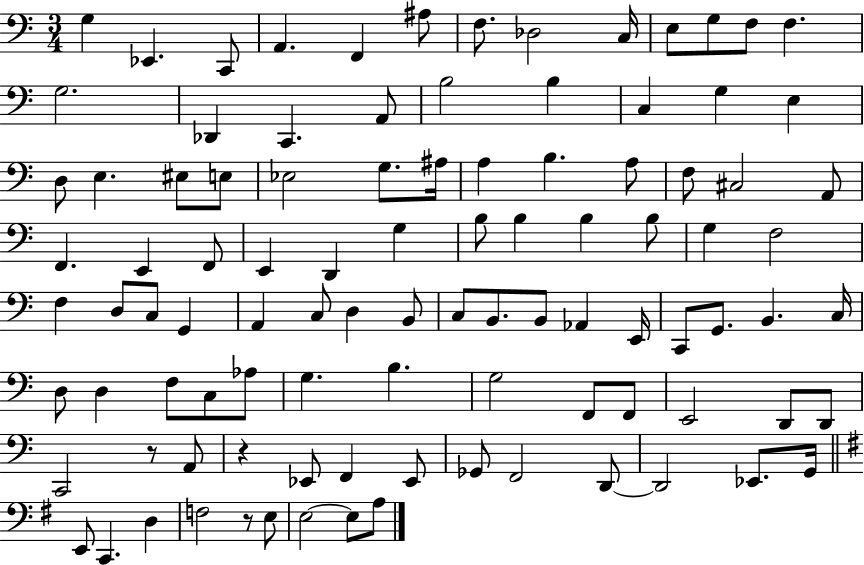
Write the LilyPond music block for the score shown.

{
  \clef bass
  \numericTimeSignature
  \time 3/4
  \key c \major
  g4 ees,4. c,8 | a,4. f,4 ais8 | f8. des2 c16 | e8 g8 f8 f4. | \break g2. | des,4 c,4. a,8 | b2 b4 | c4 g4 e4 | \break d8 e4. eis8 e8 | ees2 g8. ais16 | a4 b4. a8 | f8 cis2 a,8 | \break f,4. e,4 f,8 | e,4 d,4 g4 | b8 b4 b4 b8 | g4 f2 | \break f4 d8 c8 g,4 | a,4 c8 d4 b,8 | c8 b,8. b,8 aes,4 e,16 | c,8 g,8. b,4. c16 | \break d8 d4 f8 c8 aes8 | g4. b4. | g2 f,8 f,8 | e,2 d,8 d,8 | \break c,2 r8 a,8 | r4 ees,8 f,4 ees,8 | ges,8 f,2 d,8~ | d,2 ees,8. g,16 | \break \bar "||" \break \key e \minor e,8 c,4. d4 | f2 r8 e8 | e2~ e8 a8 | \bar "|."
}